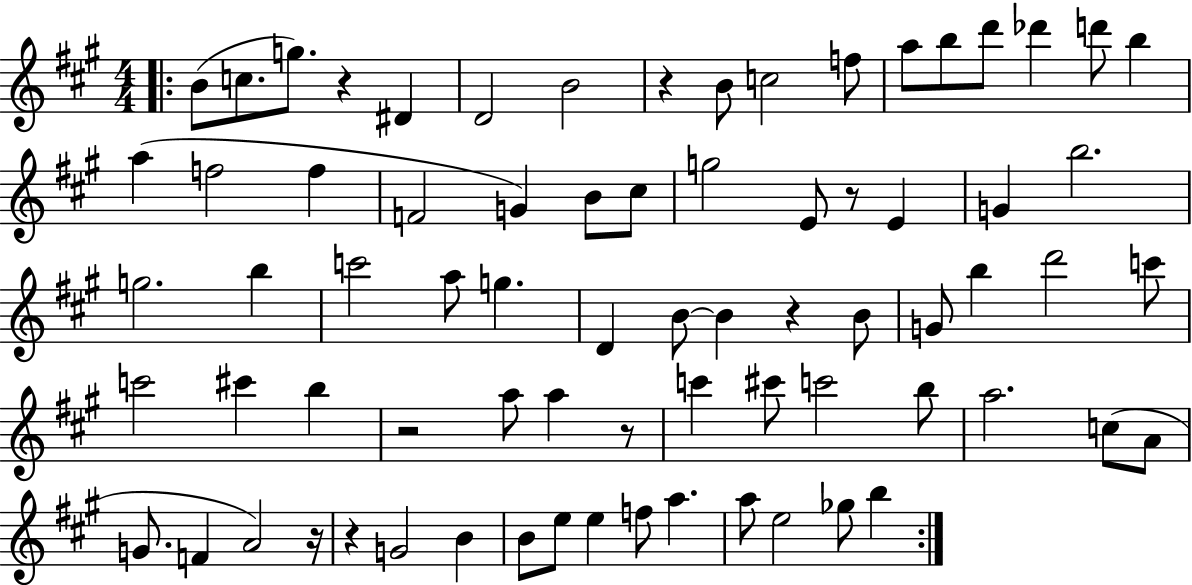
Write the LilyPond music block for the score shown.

{
  \clef treble
  \numericTimeSignature
  \time 4/4
  \key a \major
  \repeat volta 2 { \bar ".|:" b'8( c''8. g''8.) r4 dis'4 | d'2 b'2 | r4 b'8 c''2 f''8 | a''8 b''8 d'''8 des'''4 d'''8 b''4 | \break a''4( f''2 f''4 | f'2 g'4) b'8 cis''8 | g''2 e'8 r8 e'4 | g'4 b''2. | \break g''2. b''4 | c'''2 a''8 g''4. | d'4 b'8~ b'4 r4 b'8 | g'8 b''4 d'''2 c'''8 | \break c'''2 cis'''4 b''4 | r2 a''8 a''4 r8 | c'''4 cis'''8 c'''2 b''8 | a''2. c''8( a'8 | \break g'8. f'4 a'2) r16 | r4 g'2 b'4 | b'8 e''8 e''4 f''8 a''4. | a''8 e''2 ges''8 b''4 | \break }
}